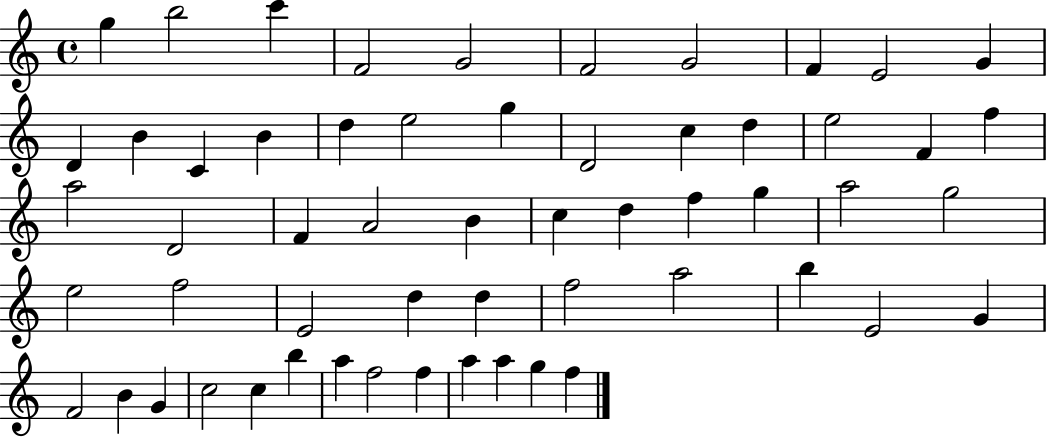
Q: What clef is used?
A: treble